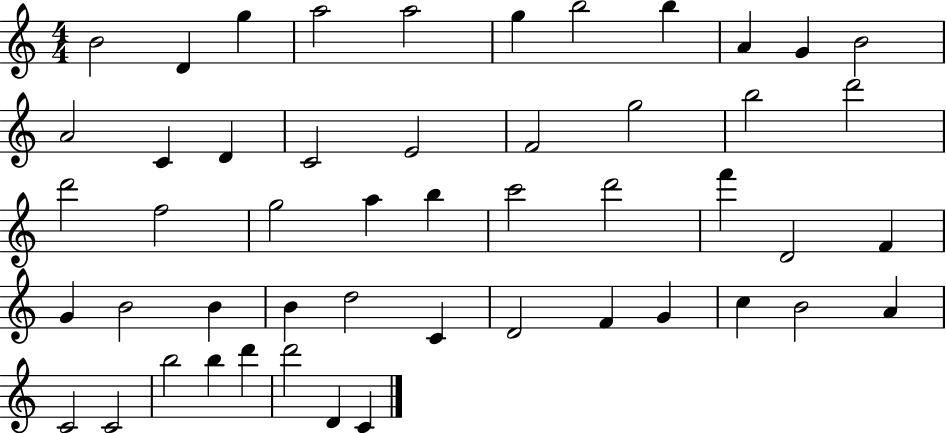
X:1
T:
M:4/4
L:1/8
K:C
B4 D2 g2 | a4 a4 | g2 b4 b2 | A2 G2 B4 |
A4 C2 D2 | C4 E4 | F4 g4 | b4 d'4 |
d'4 f4 | g4 a2 b2 | c'4 d'4 | f'2 D4 F2 |
G2 B4 B2 | B2 d4 C2 | D4 F2 G2 | c2 B4 A2 |
C4 C4 | b4 b2 d'2 | d'4 D2 C2 |]